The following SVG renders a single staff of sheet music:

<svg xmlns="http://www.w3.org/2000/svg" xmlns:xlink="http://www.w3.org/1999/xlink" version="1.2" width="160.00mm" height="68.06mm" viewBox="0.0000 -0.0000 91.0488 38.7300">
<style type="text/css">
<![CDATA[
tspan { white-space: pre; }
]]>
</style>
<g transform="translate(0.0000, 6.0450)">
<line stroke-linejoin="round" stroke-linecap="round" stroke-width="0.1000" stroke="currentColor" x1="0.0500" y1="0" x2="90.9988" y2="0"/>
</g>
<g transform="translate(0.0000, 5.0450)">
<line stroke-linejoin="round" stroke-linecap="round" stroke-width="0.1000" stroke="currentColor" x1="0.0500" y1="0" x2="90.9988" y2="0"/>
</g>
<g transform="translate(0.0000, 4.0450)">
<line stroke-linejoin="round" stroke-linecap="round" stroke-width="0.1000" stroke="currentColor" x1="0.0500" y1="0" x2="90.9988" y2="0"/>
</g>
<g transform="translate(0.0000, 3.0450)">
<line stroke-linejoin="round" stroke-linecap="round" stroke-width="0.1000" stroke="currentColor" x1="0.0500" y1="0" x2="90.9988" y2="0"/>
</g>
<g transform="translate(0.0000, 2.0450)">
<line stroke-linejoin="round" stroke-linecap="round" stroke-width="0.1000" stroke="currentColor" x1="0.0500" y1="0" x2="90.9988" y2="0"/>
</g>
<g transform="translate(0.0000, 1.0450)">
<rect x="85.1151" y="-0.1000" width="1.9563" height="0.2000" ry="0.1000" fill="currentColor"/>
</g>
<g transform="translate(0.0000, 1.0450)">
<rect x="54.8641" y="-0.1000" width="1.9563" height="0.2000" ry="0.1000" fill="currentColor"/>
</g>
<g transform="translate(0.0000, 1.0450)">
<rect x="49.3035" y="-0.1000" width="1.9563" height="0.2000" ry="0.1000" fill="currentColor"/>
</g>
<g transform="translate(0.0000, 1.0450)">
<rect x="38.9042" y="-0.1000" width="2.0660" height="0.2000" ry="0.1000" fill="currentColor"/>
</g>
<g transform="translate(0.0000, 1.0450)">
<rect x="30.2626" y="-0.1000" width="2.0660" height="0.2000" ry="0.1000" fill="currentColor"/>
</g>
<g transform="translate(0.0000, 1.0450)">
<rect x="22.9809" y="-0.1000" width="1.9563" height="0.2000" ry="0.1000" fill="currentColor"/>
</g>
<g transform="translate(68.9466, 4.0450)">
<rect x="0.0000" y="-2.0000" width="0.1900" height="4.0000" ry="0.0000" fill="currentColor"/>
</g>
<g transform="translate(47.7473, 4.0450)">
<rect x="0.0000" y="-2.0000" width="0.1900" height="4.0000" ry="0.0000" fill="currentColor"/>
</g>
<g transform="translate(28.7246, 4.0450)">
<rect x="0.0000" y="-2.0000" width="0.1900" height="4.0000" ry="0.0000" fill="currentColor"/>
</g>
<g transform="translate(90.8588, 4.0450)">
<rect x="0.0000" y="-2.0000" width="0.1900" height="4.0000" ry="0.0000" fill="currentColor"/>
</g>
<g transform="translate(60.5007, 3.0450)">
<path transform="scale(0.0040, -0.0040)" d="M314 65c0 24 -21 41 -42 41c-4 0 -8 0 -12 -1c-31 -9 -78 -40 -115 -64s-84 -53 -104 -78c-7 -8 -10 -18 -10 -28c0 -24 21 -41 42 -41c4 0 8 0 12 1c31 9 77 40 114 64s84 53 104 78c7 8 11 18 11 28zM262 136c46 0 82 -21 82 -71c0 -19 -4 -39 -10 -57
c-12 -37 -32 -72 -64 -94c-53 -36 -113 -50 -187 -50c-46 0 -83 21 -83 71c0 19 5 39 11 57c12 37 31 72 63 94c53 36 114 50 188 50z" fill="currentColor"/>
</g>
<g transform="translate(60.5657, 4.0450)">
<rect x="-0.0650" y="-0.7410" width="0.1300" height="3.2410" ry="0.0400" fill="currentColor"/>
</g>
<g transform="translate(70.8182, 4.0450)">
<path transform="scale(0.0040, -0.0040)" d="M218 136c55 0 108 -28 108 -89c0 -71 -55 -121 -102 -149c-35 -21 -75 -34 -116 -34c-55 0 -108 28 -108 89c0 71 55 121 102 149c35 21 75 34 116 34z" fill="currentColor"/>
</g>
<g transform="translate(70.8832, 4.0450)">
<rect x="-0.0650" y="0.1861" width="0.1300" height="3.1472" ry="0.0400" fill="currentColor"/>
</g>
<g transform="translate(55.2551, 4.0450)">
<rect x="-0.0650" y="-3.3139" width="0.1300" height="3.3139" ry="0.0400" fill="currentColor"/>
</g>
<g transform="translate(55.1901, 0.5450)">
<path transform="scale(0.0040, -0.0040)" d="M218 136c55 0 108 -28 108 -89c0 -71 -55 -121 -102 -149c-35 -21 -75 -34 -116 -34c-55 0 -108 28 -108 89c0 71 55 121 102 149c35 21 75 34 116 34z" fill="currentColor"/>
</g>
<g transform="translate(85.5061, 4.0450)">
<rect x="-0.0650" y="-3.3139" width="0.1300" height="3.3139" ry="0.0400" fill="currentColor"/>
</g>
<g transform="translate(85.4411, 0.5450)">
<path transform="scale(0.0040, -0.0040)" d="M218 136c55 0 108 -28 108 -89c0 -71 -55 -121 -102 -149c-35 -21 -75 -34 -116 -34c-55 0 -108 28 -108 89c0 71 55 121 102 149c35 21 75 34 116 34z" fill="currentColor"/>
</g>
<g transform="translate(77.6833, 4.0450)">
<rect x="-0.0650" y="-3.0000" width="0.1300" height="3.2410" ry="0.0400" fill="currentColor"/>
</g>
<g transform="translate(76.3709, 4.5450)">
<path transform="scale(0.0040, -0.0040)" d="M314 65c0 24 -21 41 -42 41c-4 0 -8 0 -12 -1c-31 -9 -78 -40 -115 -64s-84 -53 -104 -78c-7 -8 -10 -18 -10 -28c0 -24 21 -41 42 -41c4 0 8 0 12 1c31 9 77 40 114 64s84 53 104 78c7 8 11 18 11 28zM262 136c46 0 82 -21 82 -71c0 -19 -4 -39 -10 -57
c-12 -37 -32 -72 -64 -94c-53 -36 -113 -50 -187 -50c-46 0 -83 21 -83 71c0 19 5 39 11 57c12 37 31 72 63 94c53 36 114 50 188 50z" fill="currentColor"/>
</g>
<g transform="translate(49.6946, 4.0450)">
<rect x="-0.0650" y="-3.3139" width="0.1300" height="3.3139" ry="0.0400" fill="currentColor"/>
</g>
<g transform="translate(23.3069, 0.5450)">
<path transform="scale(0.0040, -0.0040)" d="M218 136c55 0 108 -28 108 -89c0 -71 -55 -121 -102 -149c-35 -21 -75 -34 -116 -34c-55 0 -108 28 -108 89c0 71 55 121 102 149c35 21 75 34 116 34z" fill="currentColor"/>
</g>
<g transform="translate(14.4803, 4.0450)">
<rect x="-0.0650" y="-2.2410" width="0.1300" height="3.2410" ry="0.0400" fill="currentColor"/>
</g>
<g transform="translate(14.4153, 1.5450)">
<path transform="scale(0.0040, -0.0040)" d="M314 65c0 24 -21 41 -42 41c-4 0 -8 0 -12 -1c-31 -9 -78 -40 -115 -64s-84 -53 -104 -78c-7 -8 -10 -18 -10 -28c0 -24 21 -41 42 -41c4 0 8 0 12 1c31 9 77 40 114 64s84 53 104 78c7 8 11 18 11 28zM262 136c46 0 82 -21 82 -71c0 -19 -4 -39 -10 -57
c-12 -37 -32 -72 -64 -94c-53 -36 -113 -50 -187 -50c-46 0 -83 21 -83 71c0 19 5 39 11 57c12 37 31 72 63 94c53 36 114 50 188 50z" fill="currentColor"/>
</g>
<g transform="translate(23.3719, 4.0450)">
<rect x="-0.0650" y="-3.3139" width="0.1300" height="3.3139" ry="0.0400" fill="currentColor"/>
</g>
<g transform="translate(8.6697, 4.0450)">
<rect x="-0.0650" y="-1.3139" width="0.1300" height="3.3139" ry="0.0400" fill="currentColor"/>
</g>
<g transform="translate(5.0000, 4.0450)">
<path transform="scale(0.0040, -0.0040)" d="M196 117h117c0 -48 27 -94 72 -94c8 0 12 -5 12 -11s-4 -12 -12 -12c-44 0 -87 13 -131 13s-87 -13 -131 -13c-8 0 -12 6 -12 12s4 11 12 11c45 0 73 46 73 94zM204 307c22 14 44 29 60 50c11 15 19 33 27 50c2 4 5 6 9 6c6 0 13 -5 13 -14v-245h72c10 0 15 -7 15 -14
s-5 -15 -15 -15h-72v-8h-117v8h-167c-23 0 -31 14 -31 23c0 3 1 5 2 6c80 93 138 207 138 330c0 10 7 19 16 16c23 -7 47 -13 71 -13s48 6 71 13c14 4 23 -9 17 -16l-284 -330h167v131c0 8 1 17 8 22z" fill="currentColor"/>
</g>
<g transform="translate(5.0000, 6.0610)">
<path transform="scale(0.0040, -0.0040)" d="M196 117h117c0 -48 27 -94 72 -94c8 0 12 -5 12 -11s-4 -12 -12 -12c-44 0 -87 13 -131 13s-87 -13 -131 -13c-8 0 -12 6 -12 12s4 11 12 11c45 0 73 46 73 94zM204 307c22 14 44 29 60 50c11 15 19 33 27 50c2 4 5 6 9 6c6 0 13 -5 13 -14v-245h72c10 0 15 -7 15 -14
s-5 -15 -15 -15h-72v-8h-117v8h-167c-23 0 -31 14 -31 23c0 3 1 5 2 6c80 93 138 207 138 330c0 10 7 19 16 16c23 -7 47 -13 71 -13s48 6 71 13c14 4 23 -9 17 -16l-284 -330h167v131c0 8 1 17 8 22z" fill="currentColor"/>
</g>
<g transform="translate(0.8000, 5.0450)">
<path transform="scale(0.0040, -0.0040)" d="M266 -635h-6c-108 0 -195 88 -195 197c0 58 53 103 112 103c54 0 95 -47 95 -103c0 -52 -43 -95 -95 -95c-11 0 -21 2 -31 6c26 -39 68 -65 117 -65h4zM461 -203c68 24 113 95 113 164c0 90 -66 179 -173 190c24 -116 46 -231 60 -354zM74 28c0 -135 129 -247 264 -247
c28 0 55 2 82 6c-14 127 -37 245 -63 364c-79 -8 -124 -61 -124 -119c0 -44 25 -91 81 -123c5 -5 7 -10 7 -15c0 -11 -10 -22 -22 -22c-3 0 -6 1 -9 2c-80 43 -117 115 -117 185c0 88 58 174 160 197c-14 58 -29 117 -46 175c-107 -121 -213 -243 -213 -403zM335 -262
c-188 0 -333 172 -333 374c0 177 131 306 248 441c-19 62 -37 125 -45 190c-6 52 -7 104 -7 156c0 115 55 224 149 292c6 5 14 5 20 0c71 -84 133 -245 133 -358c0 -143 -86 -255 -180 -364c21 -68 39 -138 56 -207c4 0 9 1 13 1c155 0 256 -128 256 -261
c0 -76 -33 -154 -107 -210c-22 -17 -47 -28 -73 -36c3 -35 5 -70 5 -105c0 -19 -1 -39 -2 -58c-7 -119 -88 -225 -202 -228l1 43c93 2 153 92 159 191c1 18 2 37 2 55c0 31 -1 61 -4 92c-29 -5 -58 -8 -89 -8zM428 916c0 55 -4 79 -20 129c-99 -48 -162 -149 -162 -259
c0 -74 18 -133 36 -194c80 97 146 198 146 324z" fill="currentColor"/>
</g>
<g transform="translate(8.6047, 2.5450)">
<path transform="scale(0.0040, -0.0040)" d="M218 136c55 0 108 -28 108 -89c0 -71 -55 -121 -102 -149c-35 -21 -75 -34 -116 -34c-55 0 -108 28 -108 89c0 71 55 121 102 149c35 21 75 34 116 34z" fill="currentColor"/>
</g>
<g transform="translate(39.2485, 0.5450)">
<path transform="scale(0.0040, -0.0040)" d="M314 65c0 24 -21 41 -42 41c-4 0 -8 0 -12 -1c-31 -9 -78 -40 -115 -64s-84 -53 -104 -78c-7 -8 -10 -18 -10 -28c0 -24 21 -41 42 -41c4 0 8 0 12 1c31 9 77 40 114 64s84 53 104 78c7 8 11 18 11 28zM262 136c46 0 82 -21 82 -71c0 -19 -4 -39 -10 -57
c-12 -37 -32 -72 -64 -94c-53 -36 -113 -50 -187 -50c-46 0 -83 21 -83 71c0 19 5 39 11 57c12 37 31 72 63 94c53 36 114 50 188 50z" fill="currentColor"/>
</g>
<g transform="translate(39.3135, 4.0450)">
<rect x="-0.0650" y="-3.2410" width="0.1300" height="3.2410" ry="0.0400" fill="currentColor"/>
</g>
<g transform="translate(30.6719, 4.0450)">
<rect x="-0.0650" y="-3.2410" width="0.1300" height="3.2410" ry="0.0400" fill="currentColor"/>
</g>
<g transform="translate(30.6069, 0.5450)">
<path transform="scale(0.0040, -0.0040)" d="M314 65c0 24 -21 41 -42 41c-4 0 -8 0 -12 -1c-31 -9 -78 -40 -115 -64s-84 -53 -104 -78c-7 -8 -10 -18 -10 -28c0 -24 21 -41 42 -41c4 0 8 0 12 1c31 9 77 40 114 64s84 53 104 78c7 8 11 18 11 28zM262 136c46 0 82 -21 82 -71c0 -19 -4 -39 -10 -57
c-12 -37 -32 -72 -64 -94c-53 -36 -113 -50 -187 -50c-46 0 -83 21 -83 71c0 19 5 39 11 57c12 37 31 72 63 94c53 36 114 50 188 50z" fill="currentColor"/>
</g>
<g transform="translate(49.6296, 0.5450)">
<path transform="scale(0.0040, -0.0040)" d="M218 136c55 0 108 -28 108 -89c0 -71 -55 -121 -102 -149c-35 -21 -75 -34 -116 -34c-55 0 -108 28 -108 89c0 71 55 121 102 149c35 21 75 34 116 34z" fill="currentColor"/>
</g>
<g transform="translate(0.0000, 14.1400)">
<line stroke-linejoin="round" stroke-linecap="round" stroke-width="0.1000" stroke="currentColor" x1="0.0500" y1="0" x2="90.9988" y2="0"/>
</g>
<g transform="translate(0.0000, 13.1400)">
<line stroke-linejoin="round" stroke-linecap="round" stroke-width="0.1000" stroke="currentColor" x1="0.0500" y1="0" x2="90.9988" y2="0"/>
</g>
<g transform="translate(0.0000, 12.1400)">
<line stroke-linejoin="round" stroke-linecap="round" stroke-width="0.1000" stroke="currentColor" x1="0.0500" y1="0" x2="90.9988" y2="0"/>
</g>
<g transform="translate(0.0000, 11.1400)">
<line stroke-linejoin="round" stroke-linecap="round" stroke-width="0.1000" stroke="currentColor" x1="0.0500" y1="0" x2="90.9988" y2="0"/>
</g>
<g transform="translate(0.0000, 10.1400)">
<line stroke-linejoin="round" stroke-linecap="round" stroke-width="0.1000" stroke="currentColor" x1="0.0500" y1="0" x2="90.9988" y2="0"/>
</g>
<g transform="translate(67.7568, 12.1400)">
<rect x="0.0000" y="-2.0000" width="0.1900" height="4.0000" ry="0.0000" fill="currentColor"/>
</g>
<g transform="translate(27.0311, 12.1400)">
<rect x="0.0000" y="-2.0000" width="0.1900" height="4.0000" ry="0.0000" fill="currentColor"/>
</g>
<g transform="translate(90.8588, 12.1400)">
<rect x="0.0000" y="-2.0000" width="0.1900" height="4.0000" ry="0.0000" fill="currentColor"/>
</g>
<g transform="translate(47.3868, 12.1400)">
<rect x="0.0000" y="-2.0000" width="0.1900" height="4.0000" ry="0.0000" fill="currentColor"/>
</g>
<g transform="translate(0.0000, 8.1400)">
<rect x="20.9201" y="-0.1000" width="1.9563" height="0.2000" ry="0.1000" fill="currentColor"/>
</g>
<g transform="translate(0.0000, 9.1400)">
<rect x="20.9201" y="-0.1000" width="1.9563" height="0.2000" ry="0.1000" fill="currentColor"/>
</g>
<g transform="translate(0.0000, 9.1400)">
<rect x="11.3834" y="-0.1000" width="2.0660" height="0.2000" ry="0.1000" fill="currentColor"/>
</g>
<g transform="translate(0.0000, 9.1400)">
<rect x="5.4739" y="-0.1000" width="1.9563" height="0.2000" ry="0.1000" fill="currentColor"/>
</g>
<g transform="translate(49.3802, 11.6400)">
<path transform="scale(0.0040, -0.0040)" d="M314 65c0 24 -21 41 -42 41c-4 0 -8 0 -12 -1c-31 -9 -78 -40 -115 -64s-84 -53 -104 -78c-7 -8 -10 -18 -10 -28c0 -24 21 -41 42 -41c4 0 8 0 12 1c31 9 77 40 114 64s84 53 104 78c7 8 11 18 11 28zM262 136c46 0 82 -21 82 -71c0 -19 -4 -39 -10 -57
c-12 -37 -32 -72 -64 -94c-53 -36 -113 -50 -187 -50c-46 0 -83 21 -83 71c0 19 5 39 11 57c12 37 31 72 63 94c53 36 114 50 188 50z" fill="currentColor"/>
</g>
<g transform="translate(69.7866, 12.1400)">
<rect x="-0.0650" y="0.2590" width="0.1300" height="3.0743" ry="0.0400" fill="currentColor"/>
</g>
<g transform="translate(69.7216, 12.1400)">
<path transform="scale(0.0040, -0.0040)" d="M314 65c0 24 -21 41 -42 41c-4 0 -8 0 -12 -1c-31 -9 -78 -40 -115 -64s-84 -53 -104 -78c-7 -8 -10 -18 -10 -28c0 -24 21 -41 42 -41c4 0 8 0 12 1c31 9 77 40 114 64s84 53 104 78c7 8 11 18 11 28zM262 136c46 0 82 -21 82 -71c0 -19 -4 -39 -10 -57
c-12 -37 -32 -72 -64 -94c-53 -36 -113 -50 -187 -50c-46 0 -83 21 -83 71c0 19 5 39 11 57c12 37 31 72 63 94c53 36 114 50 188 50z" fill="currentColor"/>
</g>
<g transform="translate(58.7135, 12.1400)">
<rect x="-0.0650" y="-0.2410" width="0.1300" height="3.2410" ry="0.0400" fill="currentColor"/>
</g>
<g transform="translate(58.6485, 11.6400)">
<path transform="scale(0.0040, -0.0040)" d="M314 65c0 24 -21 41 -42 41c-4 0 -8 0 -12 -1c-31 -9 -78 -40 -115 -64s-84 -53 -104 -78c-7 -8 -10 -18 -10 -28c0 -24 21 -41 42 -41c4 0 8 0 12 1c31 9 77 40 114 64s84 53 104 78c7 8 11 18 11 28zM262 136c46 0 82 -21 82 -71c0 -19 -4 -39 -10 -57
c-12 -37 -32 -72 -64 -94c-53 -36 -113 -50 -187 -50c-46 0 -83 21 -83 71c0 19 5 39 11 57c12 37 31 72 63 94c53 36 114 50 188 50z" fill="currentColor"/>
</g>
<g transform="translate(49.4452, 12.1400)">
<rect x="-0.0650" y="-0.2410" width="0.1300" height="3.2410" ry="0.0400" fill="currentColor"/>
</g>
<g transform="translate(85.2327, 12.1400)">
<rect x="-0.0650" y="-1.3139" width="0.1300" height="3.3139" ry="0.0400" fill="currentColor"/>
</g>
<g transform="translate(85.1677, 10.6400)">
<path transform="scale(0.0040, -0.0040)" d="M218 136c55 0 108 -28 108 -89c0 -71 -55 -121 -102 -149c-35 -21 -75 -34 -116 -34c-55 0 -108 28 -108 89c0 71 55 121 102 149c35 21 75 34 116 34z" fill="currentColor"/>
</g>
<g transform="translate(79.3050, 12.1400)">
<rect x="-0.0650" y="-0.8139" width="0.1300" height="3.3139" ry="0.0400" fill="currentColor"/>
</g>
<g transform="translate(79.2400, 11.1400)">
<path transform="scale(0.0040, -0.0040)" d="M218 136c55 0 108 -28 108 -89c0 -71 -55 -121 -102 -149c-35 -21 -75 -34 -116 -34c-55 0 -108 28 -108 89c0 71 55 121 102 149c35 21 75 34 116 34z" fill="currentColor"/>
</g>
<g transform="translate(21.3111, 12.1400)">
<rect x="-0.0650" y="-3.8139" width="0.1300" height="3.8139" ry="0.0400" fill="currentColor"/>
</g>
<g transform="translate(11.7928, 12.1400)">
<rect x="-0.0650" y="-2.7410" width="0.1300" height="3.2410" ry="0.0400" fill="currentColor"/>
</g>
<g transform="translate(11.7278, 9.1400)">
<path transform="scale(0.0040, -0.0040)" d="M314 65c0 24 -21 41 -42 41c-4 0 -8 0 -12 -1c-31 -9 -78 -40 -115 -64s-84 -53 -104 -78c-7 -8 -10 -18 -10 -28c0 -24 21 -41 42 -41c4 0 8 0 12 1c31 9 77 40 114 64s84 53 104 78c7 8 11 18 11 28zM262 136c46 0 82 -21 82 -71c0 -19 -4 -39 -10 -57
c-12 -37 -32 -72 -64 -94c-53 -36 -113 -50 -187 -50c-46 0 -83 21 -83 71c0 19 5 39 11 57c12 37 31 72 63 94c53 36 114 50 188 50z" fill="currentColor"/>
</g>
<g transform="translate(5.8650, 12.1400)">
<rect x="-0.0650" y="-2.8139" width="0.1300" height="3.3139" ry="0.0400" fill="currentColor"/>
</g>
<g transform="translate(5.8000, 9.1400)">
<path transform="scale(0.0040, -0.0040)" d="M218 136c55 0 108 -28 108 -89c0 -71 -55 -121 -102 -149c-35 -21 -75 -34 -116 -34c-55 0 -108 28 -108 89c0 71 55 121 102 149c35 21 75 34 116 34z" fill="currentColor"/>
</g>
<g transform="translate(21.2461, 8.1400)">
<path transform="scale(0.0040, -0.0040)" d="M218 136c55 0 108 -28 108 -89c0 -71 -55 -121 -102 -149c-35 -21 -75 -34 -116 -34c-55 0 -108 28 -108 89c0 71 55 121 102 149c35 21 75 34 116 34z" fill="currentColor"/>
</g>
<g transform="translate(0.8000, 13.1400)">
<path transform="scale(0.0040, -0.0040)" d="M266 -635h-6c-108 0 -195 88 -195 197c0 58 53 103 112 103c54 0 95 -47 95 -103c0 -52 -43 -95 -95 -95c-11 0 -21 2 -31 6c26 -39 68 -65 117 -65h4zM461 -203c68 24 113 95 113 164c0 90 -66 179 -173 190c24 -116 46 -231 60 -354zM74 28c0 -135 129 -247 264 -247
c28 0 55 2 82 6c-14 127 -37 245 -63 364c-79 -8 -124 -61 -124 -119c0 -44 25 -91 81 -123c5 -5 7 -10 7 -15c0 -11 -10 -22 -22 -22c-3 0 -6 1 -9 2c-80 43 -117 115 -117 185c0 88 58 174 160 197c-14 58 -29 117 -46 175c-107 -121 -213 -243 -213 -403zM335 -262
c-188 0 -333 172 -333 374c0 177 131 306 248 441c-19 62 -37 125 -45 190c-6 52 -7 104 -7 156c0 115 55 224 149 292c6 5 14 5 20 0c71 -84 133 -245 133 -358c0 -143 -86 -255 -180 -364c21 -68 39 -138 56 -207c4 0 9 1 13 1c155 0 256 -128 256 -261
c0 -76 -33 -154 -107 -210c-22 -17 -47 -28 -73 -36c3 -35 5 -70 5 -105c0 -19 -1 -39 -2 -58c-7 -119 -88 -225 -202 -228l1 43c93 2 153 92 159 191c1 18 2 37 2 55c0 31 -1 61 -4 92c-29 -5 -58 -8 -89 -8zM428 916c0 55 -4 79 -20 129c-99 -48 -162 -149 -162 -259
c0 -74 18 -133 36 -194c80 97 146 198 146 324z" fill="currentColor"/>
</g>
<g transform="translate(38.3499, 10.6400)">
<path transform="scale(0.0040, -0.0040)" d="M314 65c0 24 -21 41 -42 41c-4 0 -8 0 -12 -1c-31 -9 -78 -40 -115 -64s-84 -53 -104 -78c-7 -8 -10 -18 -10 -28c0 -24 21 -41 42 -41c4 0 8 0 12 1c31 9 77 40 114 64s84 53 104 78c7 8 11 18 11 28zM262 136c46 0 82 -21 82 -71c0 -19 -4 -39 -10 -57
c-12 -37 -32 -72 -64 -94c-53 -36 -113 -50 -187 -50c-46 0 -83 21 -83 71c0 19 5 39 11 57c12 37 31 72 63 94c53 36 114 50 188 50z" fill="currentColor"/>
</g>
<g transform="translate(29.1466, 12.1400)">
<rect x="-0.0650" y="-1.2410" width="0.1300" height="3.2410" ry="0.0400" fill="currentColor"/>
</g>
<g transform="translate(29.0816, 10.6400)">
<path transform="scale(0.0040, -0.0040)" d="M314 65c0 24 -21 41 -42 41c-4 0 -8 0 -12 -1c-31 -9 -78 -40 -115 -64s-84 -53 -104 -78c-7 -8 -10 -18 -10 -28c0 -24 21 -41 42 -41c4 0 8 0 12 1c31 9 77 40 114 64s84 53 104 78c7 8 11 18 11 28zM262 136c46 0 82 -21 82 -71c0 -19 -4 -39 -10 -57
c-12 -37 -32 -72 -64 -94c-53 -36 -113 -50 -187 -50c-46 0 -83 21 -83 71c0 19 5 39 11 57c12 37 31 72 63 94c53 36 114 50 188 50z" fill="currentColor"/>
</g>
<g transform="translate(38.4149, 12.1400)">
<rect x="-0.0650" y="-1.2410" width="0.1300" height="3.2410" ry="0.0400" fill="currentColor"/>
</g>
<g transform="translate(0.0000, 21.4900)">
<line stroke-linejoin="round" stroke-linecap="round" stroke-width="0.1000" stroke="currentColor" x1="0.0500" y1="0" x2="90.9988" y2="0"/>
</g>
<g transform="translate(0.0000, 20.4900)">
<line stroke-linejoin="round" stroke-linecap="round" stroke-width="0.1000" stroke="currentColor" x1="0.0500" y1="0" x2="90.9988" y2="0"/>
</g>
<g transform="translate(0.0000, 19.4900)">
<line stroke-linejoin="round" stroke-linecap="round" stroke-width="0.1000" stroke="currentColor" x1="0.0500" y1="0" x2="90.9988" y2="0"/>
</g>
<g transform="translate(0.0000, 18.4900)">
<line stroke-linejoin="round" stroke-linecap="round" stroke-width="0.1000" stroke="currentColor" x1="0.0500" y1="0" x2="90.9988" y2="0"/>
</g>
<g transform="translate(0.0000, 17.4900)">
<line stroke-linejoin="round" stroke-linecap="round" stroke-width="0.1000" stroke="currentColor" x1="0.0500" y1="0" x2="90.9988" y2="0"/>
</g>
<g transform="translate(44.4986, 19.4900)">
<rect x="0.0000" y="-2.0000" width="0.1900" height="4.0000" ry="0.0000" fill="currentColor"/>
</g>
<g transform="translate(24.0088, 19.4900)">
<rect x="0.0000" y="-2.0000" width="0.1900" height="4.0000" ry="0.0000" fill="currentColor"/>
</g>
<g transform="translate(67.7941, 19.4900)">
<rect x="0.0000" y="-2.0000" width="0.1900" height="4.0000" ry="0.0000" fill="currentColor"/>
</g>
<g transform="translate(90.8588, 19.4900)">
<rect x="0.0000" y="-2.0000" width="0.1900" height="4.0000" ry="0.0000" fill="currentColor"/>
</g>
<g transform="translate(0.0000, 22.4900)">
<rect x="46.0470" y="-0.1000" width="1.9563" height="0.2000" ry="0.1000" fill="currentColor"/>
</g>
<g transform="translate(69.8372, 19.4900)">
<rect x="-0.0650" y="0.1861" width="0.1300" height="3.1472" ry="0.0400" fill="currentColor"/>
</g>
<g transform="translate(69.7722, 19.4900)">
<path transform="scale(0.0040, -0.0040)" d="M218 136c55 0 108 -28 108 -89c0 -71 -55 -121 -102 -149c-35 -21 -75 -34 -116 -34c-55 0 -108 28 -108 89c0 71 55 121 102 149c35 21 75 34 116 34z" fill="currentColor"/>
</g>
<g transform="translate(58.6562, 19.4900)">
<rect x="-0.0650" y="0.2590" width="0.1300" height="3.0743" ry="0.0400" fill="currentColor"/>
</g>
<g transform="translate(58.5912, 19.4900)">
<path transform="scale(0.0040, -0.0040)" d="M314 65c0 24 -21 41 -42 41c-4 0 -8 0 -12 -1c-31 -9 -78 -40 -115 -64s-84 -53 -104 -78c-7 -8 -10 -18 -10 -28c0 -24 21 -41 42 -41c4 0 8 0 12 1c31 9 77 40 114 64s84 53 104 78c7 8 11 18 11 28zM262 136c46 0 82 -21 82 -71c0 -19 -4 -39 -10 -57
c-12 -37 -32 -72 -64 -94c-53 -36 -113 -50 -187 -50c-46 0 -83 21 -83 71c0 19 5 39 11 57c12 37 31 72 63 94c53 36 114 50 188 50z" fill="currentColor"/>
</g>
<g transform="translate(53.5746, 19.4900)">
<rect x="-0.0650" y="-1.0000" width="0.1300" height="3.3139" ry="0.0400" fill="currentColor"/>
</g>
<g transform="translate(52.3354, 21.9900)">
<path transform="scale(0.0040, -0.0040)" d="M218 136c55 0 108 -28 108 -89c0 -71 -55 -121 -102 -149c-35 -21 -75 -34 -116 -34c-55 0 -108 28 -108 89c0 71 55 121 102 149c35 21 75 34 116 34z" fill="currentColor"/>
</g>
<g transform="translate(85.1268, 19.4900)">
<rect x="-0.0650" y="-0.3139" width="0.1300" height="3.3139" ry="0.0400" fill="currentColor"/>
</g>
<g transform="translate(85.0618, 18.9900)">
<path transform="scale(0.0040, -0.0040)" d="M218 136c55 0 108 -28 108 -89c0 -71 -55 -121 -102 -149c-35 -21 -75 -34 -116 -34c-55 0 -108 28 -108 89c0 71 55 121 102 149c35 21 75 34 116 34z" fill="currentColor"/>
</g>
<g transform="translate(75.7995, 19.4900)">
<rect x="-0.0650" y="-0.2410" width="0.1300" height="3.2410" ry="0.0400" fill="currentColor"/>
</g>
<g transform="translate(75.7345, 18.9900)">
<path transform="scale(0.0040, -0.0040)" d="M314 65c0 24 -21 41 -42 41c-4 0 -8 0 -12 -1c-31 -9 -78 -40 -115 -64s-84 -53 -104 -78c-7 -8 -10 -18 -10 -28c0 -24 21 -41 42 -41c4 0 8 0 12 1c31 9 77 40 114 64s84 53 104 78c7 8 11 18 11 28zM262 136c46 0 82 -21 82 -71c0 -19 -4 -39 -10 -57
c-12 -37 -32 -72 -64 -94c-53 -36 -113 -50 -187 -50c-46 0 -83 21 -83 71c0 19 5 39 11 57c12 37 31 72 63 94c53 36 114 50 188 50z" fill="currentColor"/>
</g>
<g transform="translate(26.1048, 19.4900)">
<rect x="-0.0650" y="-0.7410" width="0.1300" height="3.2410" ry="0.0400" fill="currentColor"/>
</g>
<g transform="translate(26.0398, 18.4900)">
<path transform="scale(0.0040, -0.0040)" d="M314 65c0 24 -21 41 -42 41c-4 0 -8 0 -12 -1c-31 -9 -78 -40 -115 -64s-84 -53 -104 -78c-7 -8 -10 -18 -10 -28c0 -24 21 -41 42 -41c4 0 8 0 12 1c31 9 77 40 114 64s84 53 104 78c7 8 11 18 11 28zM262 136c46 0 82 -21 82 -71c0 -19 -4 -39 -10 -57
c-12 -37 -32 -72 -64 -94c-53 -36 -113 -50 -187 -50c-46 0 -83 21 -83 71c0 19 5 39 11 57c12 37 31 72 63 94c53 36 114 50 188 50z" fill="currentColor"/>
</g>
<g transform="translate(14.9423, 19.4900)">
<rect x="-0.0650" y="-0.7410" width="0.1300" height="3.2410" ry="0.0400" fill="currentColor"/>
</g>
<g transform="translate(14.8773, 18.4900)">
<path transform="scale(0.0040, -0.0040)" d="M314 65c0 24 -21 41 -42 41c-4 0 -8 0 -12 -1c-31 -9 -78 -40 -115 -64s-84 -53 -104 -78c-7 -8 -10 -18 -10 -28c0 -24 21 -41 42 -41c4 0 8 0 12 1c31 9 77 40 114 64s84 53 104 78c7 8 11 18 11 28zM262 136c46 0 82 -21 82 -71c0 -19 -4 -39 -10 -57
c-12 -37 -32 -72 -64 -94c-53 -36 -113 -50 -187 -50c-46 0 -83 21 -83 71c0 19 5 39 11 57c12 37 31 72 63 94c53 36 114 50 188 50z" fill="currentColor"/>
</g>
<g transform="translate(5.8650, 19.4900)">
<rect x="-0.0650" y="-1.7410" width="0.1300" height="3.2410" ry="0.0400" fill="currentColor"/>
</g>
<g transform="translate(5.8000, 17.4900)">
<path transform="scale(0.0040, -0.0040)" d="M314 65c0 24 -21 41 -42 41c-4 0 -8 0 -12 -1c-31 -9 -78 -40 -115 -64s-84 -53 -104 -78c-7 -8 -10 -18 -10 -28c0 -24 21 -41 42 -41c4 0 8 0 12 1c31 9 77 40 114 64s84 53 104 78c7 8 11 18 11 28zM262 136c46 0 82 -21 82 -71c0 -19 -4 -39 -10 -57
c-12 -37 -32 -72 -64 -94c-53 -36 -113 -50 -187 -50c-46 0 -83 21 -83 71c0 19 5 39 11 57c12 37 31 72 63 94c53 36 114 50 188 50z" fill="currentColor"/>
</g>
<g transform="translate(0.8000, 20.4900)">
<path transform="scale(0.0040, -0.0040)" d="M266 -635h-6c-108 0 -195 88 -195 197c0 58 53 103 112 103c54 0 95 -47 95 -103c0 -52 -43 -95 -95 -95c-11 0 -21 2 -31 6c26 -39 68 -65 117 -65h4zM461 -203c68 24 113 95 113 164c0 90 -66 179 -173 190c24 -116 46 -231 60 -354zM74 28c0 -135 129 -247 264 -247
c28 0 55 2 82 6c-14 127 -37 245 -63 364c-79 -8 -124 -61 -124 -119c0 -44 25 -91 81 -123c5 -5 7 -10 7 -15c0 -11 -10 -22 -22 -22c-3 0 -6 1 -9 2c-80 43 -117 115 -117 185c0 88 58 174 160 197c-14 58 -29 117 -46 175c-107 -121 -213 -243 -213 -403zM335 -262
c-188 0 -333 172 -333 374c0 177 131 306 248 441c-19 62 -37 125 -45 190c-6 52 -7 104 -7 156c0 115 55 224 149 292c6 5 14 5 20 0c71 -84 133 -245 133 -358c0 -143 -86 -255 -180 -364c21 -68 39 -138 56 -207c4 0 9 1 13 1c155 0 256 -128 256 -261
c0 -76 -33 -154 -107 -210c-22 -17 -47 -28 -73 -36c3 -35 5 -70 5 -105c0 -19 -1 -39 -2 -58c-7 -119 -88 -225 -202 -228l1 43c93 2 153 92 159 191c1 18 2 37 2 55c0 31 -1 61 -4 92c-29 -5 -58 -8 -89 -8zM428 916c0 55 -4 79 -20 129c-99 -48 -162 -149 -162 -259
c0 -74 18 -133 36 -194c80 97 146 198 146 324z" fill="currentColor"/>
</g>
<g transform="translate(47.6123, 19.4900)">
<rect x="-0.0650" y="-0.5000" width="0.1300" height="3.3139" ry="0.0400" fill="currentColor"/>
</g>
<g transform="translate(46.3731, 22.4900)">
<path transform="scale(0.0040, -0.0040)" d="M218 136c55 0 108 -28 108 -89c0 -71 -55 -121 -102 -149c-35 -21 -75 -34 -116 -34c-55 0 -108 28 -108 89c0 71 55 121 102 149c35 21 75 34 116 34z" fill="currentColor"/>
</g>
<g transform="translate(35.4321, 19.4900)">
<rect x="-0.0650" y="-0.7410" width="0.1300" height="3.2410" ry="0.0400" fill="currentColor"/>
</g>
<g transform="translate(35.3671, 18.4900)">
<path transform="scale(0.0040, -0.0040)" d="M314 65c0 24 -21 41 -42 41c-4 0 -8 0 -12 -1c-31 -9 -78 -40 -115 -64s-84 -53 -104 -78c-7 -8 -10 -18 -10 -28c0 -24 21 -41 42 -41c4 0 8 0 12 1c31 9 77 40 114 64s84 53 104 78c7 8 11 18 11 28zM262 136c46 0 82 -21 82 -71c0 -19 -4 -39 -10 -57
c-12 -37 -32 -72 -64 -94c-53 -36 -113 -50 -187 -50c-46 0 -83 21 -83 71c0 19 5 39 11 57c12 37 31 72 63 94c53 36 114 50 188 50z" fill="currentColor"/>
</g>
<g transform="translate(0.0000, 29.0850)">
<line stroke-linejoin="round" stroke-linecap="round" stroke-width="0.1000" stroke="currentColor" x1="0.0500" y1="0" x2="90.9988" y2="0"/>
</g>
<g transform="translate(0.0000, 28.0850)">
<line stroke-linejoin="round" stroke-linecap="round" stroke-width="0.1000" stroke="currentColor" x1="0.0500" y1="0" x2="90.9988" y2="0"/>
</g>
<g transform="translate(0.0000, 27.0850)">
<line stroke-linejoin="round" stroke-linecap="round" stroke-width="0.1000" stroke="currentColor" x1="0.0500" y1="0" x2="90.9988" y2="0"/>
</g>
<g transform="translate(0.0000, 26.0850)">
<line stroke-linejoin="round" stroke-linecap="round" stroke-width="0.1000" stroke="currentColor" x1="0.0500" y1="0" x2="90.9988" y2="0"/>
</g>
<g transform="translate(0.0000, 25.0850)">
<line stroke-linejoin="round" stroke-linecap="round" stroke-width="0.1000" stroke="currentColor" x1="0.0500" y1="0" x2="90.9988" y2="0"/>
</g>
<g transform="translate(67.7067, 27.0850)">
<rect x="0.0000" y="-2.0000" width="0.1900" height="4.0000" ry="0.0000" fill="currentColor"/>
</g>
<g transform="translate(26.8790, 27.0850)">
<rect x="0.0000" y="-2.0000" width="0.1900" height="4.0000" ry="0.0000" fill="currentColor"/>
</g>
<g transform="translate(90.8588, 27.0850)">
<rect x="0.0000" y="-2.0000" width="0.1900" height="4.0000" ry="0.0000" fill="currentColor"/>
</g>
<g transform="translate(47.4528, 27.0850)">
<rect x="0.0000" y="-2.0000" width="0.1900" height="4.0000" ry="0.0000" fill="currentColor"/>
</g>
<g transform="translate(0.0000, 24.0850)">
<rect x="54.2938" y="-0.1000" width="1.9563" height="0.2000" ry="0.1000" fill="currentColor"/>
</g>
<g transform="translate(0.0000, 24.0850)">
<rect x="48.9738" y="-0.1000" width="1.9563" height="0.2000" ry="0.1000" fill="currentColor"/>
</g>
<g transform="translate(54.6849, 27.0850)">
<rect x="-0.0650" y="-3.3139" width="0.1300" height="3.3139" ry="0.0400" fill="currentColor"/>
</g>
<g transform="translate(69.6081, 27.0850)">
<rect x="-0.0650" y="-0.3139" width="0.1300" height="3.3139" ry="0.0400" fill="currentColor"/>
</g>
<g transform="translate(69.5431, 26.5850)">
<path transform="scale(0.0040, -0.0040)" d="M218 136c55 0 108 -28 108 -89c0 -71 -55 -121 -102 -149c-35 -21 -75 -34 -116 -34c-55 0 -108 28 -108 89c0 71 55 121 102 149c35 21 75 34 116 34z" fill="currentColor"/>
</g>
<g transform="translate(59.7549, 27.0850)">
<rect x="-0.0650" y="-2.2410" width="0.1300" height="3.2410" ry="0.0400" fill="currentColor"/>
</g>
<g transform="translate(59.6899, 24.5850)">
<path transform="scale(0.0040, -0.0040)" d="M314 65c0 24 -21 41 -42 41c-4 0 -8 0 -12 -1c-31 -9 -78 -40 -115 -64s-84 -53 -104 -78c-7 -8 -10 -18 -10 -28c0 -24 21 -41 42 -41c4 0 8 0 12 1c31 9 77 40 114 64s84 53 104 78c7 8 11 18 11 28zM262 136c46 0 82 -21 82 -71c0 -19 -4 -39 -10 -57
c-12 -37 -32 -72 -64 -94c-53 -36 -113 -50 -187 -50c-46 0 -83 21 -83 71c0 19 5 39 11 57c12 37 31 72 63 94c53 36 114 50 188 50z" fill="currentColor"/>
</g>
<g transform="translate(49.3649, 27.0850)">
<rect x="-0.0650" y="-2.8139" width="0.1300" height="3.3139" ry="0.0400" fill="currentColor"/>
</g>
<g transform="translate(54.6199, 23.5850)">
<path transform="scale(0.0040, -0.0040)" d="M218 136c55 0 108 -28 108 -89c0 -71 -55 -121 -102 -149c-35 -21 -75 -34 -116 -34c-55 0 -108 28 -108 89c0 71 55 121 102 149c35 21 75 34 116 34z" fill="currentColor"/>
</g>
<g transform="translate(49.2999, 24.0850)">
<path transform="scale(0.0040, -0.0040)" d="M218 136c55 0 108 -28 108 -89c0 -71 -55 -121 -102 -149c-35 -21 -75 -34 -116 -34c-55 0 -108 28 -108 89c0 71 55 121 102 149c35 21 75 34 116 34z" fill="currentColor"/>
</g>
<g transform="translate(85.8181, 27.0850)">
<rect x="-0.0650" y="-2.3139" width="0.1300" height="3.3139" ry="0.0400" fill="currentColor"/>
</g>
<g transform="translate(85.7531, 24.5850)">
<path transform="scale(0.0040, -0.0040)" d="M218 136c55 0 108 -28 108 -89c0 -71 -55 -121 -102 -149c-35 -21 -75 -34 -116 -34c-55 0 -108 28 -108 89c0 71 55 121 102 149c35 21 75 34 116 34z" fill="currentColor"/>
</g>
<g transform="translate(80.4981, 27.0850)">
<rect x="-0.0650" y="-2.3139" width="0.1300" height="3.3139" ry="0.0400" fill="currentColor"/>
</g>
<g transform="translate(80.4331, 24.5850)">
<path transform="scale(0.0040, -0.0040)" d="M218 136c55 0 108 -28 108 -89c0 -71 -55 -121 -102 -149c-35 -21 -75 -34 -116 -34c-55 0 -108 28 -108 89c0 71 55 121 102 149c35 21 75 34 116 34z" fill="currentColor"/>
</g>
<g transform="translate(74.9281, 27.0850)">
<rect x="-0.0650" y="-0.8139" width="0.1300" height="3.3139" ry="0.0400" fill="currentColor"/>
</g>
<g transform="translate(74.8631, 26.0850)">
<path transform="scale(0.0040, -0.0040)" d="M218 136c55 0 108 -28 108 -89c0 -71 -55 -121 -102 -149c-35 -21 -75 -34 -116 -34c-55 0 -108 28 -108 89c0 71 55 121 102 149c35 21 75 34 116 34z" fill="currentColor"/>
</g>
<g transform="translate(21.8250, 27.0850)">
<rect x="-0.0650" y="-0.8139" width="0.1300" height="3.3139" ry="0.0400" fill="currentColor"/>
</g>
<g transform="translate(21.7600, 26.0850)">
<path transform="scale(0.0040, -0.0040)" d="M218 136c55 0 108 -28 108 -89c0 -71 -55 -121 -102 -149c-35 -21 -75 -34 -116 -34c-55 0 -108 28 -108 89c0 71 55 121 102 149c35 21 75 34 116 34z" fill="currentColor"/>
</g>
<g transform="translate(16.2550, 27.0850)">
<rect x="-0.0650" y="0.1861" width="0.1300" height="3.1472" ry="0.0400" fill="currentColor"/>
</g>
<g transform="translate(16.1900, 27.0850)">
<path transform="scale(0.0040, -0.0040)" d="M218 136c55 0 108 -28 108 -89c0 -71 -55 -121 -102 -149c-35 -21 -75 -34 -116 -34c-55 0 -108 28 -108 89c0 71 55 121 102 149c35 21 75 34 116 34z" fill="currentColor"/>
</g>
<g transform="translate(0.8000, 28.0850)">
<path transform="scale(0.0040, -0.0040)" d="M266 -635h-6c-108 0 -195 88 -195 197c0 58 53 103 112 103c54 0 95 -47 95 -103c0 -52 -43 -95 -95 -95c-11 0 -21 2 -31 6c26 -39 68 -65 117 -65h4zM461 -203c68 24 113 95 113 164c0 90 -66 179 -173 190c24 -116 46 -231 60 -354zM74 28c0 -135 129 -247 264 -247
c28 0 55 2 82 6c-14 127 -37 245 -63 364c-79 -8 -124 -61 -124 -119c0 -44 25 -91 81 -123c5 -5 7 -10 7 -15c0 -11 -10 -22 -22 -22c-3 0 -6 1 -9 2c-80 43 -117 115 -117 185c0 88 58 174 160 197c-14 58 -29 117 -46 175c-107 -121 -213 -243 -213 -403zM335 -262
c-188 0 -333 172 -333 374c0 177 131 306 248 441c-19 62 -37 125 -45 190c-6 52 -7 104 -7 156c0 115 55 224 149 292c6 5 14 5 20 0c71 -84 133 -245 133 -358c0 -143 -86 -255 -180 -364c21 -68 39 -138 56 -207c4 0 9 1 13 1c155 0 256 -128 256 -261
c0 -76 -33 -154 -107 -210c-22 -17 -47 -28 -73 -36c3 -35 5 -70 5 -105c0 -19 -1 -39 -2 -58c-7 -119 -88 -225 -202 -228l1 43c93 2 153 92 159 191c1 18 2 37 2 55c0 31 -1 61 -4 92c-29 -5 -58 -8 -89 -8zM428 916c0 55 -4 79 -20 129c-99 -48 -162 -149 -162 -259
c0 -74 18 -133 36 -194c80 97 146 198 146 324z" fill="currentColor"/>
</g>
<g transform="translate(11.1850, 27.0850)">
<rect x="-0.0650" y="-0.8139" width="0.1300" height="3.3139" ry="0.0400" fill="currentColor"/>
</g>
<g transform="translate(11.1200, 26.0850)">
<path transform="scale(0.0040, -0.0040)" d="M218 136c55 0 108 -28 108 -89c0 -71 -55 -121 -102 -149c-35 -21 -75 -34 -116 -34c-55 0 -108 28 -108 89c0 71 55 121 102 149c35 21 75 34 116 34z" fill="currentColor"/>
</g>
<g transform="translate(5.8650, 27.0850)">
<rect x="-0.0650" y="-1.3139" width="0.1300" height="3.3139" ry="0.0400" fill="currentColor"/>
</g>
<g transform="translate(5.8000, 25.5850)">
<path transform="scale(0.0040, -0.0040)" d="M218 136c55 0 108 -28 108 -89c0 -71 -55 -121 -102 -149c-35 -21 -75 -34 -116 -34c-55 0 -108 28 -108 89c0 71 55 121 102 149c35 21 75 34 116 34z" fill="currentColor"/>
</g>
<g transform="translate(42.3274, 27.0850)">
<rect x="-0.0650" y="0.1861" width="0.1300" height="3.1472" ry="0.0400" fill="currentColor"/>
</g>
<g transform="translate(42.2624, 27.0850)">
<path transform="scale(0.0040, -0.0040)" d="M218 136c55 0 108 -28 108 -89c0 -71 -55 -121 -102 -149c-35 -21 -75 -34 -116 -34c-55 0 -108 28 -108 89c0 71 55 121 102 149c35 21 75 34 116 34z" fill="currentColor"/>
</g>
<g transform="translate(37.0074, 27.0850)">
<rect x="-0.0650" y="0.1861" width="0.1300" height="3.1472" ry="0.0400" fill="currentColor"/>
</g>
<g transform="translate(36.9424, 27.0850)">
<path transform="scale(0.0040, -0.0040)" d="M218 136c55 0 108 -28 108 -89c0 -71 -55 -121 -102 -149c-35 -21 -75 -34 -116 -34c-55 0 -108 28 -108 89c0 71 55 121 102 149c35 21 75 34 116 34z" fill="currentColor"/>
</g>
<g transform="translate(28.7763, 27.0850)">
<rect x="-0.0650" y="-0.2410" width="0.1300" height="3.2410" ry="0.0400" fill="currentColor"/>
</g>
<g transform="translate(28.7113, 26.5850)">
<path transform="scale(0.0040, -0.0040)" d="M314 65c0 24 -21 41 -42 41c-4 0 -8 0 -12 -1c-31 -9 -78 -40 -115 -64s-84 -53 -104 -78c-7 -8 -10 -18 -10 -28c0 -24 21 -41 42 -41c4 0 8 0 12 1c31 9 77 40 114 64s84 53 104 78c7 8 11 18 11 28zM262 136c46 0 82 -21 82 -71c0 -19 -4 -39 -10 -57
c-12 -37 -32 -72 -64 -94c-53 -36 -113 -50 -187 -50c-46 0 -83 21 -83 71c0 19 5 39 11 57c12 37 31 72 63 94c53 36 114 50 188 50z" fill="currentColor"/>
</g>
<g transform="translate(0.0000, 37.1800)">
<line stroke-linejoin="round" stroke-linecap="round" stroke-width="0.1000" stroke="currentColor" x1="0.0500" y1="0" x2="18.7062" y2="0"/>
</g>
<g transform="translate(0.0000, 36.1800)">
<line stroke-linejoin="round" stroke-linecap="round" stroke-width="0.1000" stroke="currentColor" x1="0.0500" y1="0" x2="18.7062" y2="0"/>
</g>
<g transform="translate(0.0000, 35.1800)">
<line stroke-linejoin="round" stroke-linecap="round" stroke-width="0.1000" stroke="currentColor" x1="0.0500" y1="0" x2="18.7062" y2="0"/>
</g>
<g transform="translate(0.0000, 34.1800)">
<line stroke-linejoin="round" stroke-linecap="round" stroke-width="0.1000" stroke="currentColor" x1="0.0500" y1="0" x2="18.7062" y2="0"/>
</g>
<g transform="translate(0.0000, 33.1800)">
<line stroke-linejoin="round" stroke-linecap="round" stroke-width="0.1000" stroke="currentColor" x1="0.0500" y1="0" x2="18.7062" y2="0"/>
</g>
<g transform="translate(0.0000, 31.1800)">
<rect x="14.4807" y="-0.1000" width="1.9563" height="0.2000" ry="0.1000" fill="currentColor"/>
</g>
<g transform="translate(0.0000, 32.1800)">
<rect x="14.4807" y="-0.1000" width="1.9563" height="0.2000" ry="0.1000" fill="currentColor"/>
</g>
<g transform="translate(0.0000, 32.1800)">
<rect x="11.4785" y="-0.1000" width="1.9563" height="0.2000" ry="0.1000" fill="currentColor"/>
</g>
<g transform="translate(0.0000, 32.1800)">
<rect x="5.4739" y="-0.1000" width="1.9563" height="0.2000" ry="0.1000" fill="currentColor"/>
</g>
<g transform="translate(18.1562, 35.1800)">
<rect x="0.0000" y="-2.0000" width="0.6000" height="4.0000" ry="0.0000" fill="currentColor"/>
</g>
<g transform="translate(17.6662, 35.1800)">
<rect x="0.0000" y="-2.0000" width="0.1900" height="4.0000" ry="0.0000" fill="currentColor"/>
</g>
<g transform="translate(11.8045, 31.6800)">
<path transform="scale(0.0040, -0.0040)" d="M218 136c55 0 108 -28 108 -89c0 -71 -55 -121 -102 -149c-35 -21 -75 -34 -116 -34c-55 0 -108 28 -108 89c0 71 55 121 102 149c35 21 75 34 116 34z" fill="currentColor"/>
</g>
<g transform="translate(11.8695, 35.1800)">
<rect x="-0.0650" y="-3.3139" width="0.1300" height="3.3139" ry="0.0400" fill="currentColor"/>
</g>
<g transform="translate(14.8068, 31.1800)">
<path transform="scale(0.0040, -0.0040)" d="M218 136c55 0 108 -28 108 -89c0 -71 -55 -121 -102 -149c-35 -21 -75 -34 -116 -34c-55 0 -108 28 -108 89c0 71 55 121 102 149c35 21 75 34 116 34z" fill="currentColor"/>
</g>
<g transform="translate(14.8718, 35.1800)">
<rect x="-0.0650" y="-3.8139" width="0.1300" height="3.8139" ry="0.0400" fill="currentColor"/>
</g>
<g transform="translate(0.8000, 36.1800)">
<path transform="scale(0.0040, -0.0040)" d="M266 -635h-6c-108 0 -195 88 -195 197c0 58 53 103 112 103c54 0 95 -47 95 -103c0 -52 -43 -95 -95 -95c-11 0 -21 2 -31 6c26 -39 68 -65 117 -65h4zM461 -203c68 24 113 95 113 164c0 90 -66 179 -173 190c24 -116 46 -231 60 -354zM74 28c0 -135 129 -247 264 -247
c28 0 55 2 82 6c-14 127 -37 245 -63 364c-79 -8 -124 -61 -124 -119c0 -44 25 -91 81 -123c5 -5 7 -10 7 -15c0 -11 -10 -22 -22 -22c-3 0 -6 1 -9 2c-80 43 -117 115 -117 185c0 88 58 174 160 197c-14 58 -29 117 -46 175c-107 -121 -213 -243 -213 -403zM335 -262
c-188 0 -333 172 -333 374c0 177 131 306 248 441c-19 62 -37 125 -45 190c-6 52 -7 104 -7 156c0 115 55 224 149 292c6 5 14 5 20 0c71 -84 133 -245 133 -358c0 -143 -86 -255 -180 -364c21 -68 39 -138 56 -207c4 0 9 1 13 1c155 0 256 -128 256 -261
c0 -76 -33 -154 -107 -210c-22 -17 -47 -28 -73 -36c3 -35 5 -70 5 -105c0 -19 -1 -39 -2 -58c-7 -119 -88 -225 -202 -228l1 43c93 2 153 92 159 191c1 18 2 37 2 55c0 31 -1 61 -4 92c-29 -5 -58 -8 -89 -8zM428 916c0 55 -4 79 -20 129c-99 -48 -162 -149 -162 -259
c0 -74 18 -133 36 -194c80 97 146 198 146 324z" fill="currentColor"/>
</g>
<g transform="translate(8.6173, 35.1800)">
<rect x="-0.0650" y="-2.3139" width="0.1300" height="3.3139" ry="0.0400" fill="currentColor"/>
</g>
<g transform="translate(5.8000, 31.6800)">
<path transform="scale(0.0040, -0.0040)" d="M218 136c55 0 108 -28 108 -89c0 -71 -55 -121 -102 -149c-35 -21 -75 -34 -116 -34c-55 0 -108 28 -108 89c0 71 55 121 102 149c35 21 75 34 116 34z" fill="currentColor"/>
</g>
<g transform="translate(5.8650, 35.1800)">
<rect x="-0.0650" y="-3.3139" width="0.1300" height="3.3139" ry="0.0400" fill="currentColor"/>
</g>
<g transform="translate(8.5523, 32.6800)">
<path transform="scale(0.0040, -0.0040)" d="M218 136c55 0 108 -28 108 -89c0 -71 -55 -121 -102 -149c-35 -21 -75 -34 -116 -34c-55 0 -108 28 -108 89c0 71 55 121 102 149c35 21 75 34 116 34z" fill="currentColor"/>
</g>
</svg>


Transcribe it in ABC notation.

X:1
T:
M:4/4
L:1/8
K:C
e2 g4 b2 | b4 b4 | b2 b2 d4 | B2 A4 b2 |
a2 a4 c'2 | e4 e4 | c4 c4 | B4 d2 e2 |
f4 d4 | d4 d4 | C2 D2 B4 | B2 c4 c2 |
e2 d2 B2 d2 | c4 B2 B2 | a2 b2 g4 | c2 d2 g2 g2 |
b2 g2 b2 c'2 |]